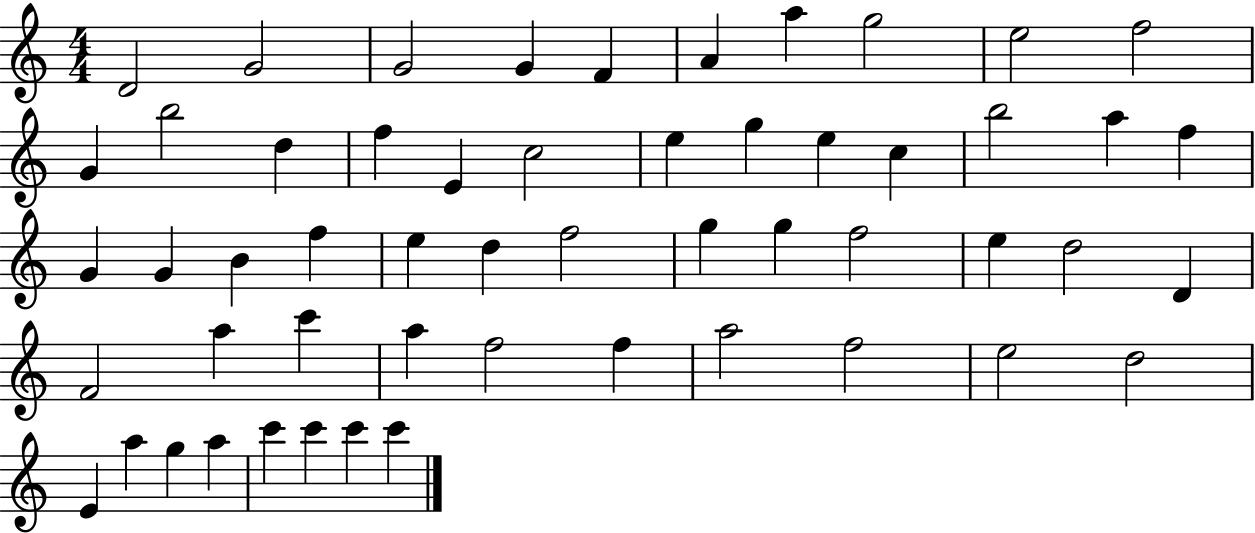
X:1
T:
M:4/4
L:1/8
K:C
D4 G4 | G4 G2 F2 | A2 a2 g4 | e4 f4 |
G2 b4 d2 | f2 E2 c4 | e2 g2 e2 c2 | b4 a2 f2 |
G2 G2 B2 f2 | e2 d2 f4 | g2 g2 f4 | e2 d4 D2 |
F4 a2 c'2 | a2 f4 f2 | a4 f4 | e4 d4 |
E2 a2 g2 a2 | c'2 c'2 c'2 c'2 |]